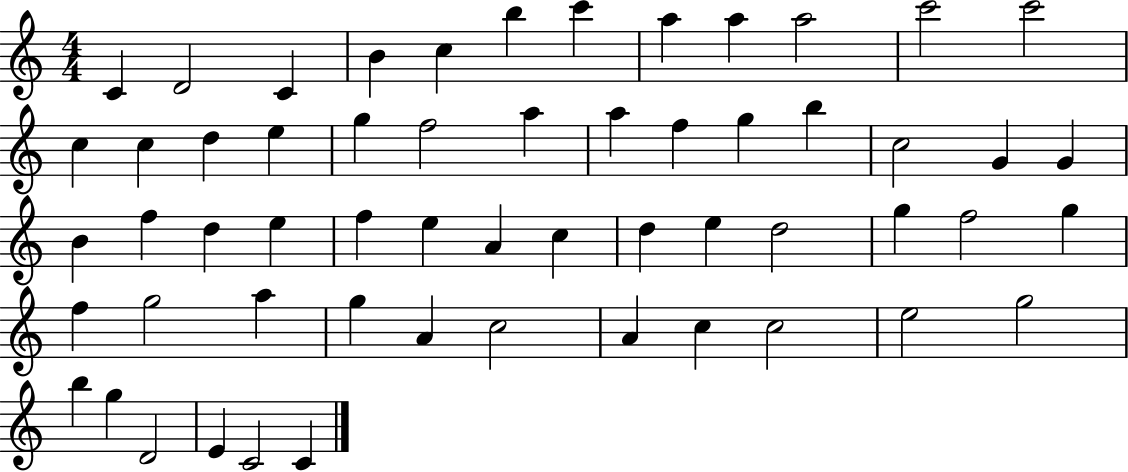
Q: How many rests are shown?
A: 0